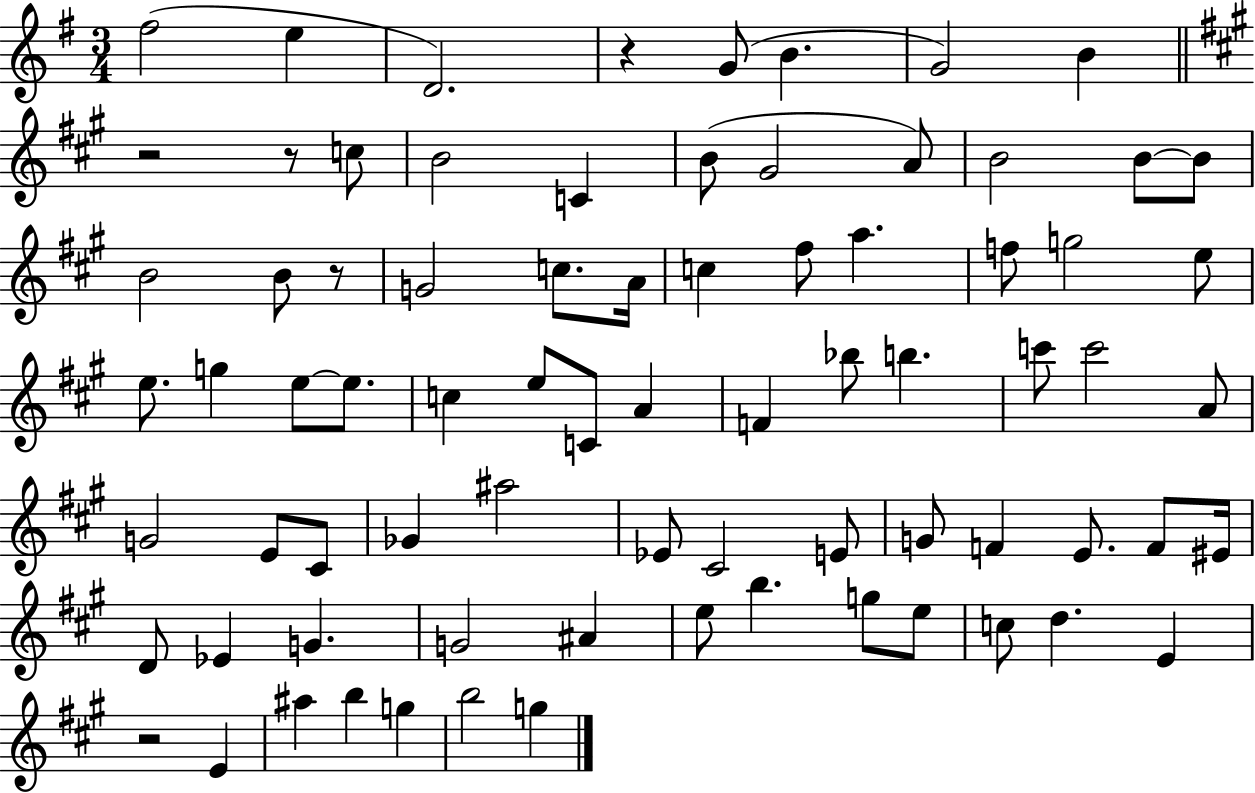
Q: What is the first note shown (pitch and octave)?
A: F#5